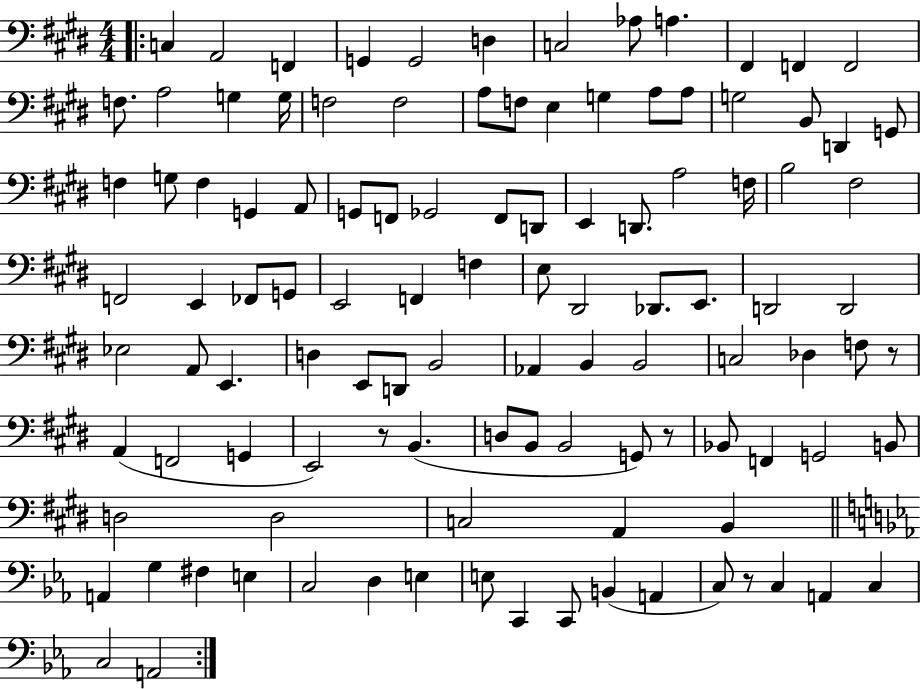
{
  \clef bass
  \numericTimeSignature
  \time 4/4
  \key e \major
  \repeat volta 2 { \bar ".|:" c4 a,2 f,4 | g,4 g,2 d4 | c2 aes8 a4. | fis,4 f,4 f,2 | \break f8. a2 g4 g16 | f2 f2 | a8 f8 e4 g4 a8 a8 | g2 b,8 d,4 g,8 | \break f4 g8 f4 g,4 a,8 | g,8 f,8 ges,2 f,8 d,8 | e,4 d,8. a2 f16 | b2 fis2 | \break f,2 e,4 fes,8 g,8 | e,2 f,4 f4 | e8 dis,2 des,8. e,8. | d,2 d,2 | \break ees2 a,8 e,4. | d4 e,8 d,8 b,2 | aes,4 b,4 b,2 | c2 des4 f8 r8 | \break a,4( f,2 g,4 | e,2) r8 b,4.( | d8 b,8 b,2 g,8) r8 | bes,8 f,4 g,2 b,8 | \break d2 d2 | c2 a,4 b,4 | \bar "||" \break \key c \minor a,4 g4 fis4 e4 | c2 d4 e4 | e8 c,4 c,8 b,4( a,4 | c8) r8 c4 a,4 c4 | \break c2 a,2 | }
}